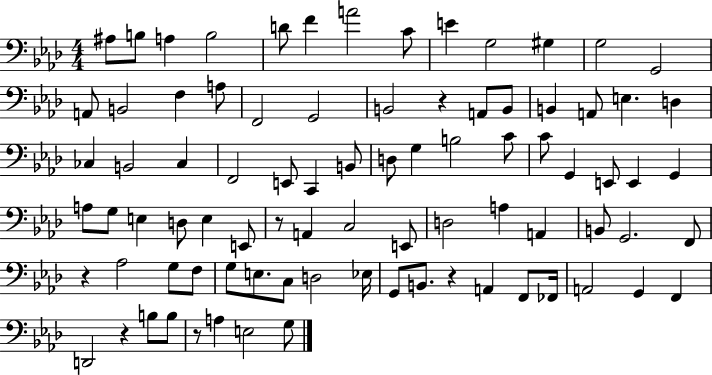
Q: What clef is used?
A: bass